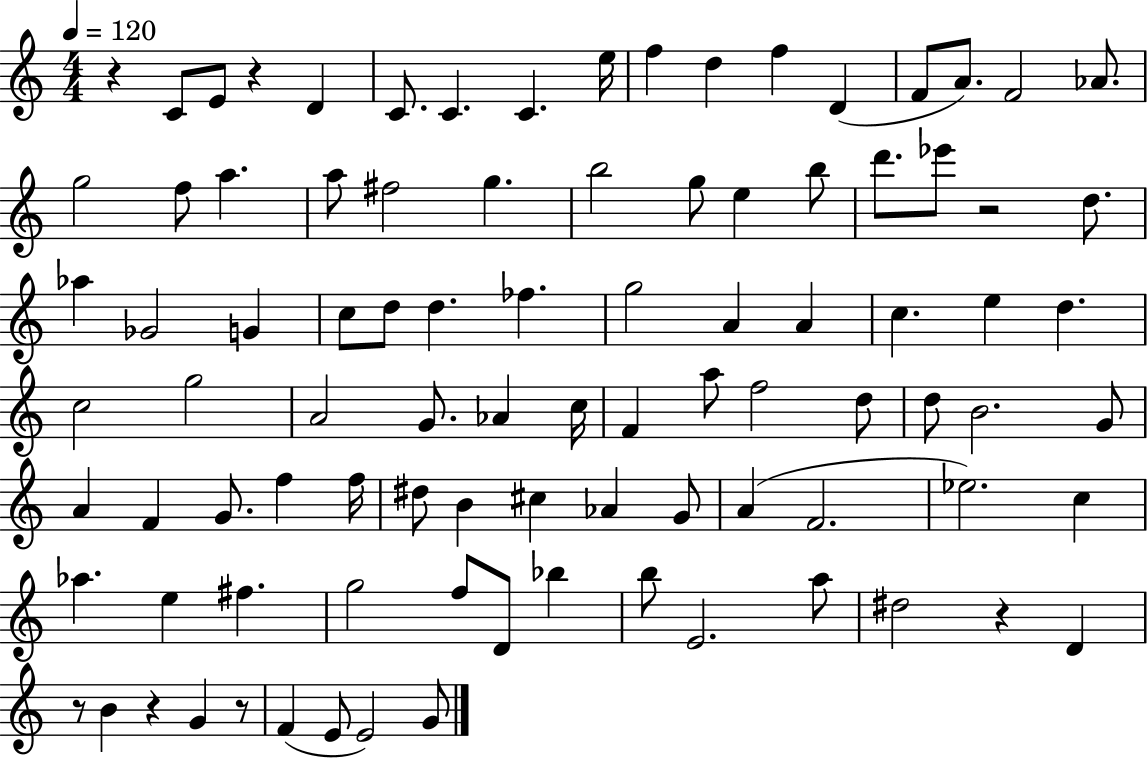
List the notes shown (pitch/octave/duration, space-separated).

R/q C4/e E4/e R/q D4/q C4/e. C4/q. C4/q. E5/s F5/q D5/q F5/q D4/q F4/e A4/e. F4/h Ab4/e. G5/h F5/e A5/q. A5/e F#5/h G5/q. B5/h G5/e E5/q B5/e D6/e. Eb6/e R/h D5/e. Ab5/q Gb4/h G4/q C5/e D5/e D5/q. Fb5/q. G5/h A4/q A4/q C5/q. E5/q D5/q. C5/h G5/h A4/h G4/e. Ab4/q C5/s F4/q A5/e F5/h D5/e D5/e B4/h. G4/e A4/q F4/q G4/e. F5/q F5/s D#5/e B4/q C#5/q Ab4/q G4/e A4/q F4/h. Eb5/h. C5/q Ab5/q. E5/q F#5/q. G5/h F5/e D4/e Bb5/q B5/e E4/h. A5/e D#5/h R/q D4/q R/e B4/q R/q G4/q R/e F4/q E4/e E4/h G4/e